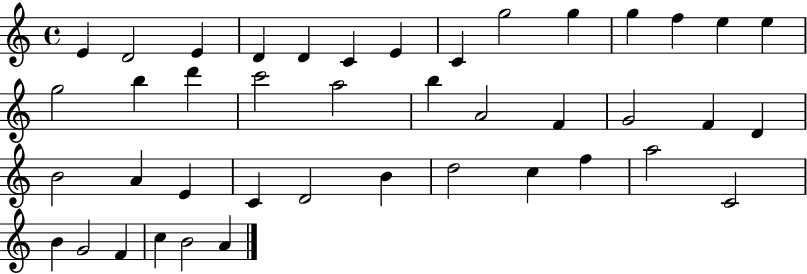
E4/q D4/h E4/q D4/q D4/q C4/q E4/q C4/q G5/h G5/q G5/q F5/q E5/q E5/q G5/h B5/q D6/q C6/h A5/h B5/q A4/h F4/q G4/h F4/q D4/q B4/h A4/q E4/q C4/q D4/h B4/q D5/h C5/q F5/q A5/h C4/h B4/q G4/h F4/q C5/q B4/h A4/q